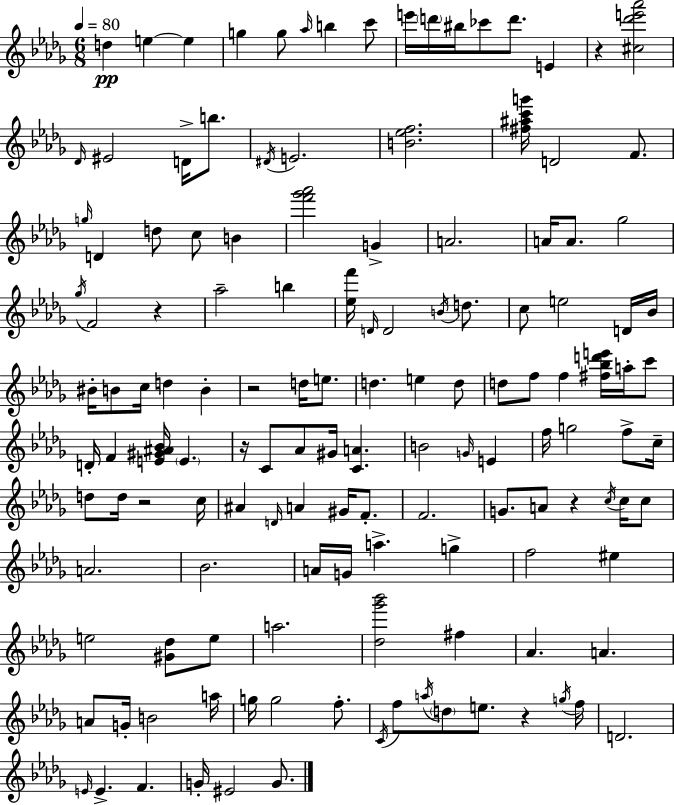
X:1
T:
M:6/8
L:1/8
Q:1/4=80
K:Bbm
!pp!=d2 =e2- =e2 | =g2 =g {a/2} =b2 c' | =e'/2 =d'/2 ^b/2 _c' =d'3/2 =E2 | z2 [^cd'=e'a']4 |
{D/2} ^E4 !accent!=D/2 =b3/2 | {/^D/2} =E6 | [=Bef]6 | [^f^ac'=g']/2 =D4 =F3/2 |
{=g/2} =D2 =d c =B2 | [f'g'a']4 !accent!=G2 | =A6 | =A/2 =A3/2 g4 |
{/g/2} F4 z2 | !tenuto!a4 =b2 | [ef']/2 {=D/2} =D4 {/=B/2} =d3/2 | c =e4 =D/2 B/2 |
.^B/2 =B c/2 =d2 .=B2 | z4 =d/2 =e3/2 | =d3 =e2 =d | =d f f2 [^fb=d'=e']/2 .=a/2 c' |
.=D/2 F2 [=E^G^AB]/2 =E3 | z/2 C A ^G/2 [C=A]3 | =B4 {=G/2} =E2 | f/2 =g4 !accent!f !tenuto!c/2 |
=d =d/2 z4 c/2 | ^A2 {=D/2} =A2 ^G/2 .F3/2 | F6 | =G3/2 =A z2 {/c/2} c/2 c |
=A6 | B6 | =A/2 =G/2 !accent!=a3 !accent!=g2 | f4 ^e2 |
=e4 [^Gd] =e | =a6 | [dg'b']4 ^f2 | A3 =A3 |
=A .=G/2 =B4 =a/2 | =g/2 =g4 .f3/2 | {/C/2} f {/=a/2} =d =e3/2 z2 {/=g/2} f/2 | =D6 |
{=E/2} !accent!=E3 F3 | .=G/2 ^E4 =G3/2 |]